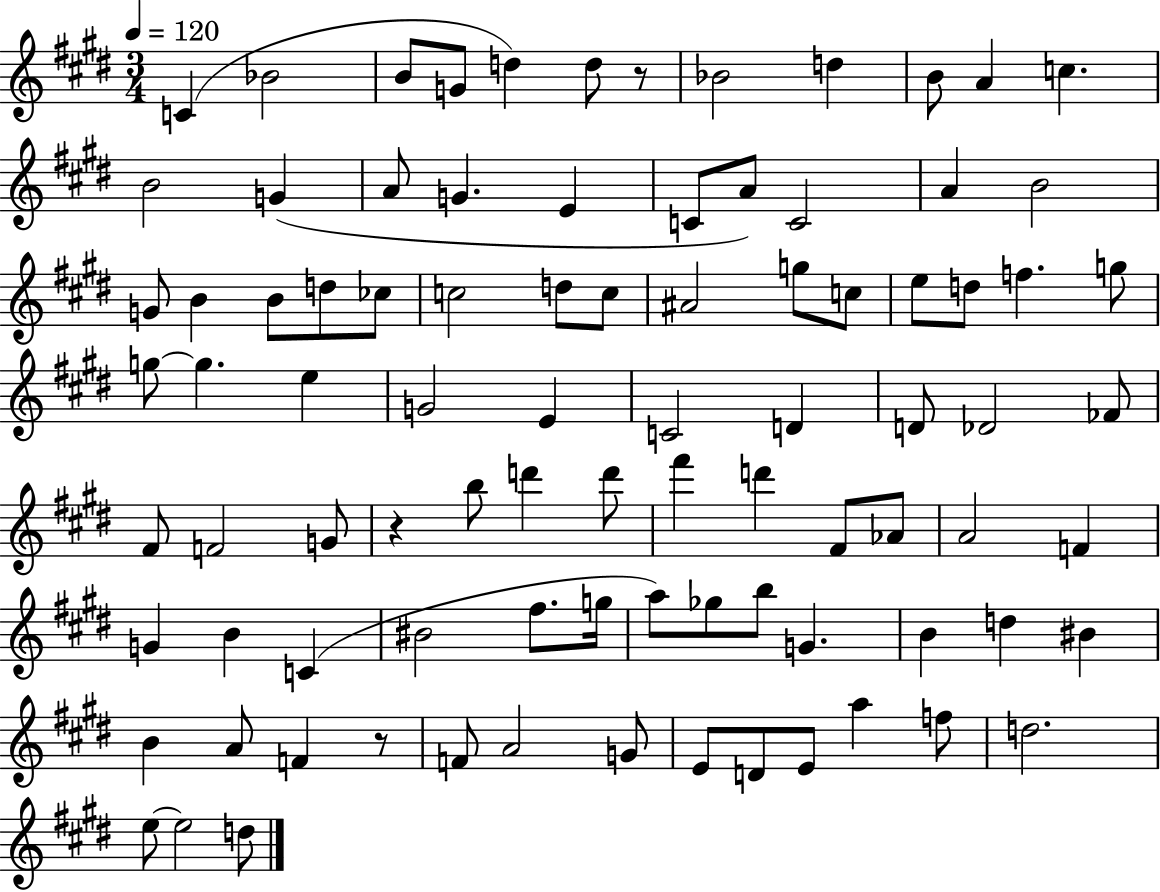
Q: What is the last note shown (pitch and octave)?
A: D5